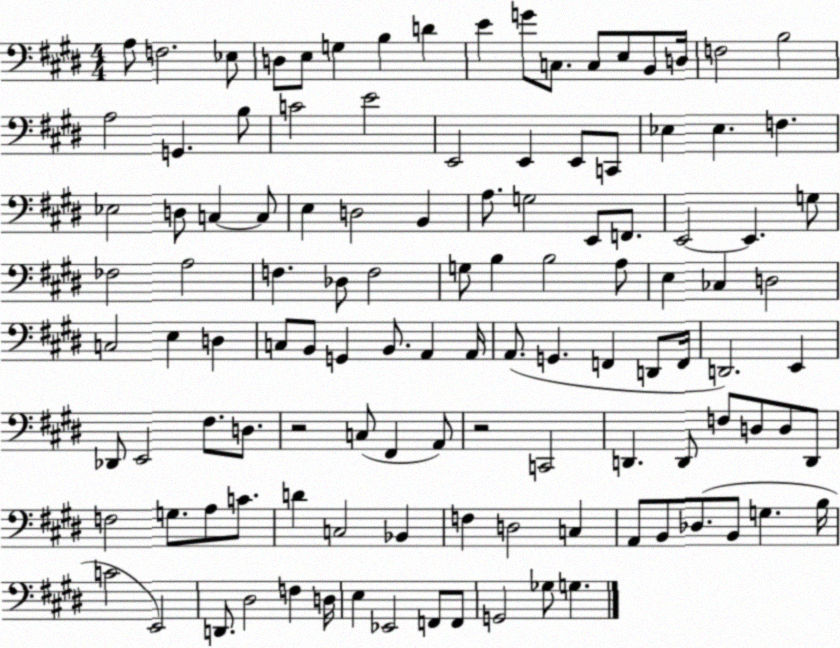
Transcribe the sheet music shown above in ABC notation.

X:1
T:
M:4/4
L:1/8
K:E clef=bass
A, =F,6 _E, | =D, E, =G,2 B,2 =D2 | E2 =G =C,3/2 =C, E, B,, =D,/2 | =F,4 B,4 |
A,4 =G,,3 B, | =C4 E4 | E,,4 E,,2 E,, =C,, | _E,2 _E,3 =F,3 |
_E,4 =D, =C,2- =C, | E,2 =D,4 B,,2 | A,3/2 =G,4 E,, =F,,3/2 | E,,4- E,,3 =G, |
_F,4 A,4 | =F,3 _D, =F,4 | =G, B,2 B,4 A, | E,2 _C,2 =D,4 |
=C,4 E,2 =D,2 | =C, B,, =G,,2 B,,3/2 A,,2 A,,/2 | (A,,3/2 =G,,3 =F,,2 =D,, =F,,/2 | =D,,6) E,,2 |
_D,, E,,4 F,3/2 =D,3/2 | z4 (=C, F,,2 A,,) | z4 =C,,4 | =D,,3 =D,, =F, =D, =D, =D,, |
=F,4 =G,3/2 A, =C3/2 | =D2 =C,4 _B,,2 | =F,2 =D,4 =C,2 | A,, B,, (_D,3/2 B,, =G,3 B,/2 |
=C4 E,,4) | =D,,3/2 ^D,4 =F,2 =D,/2 | E,2 _E,,4 =F,, =F,, | =G,,4 _G, =G,3 |]